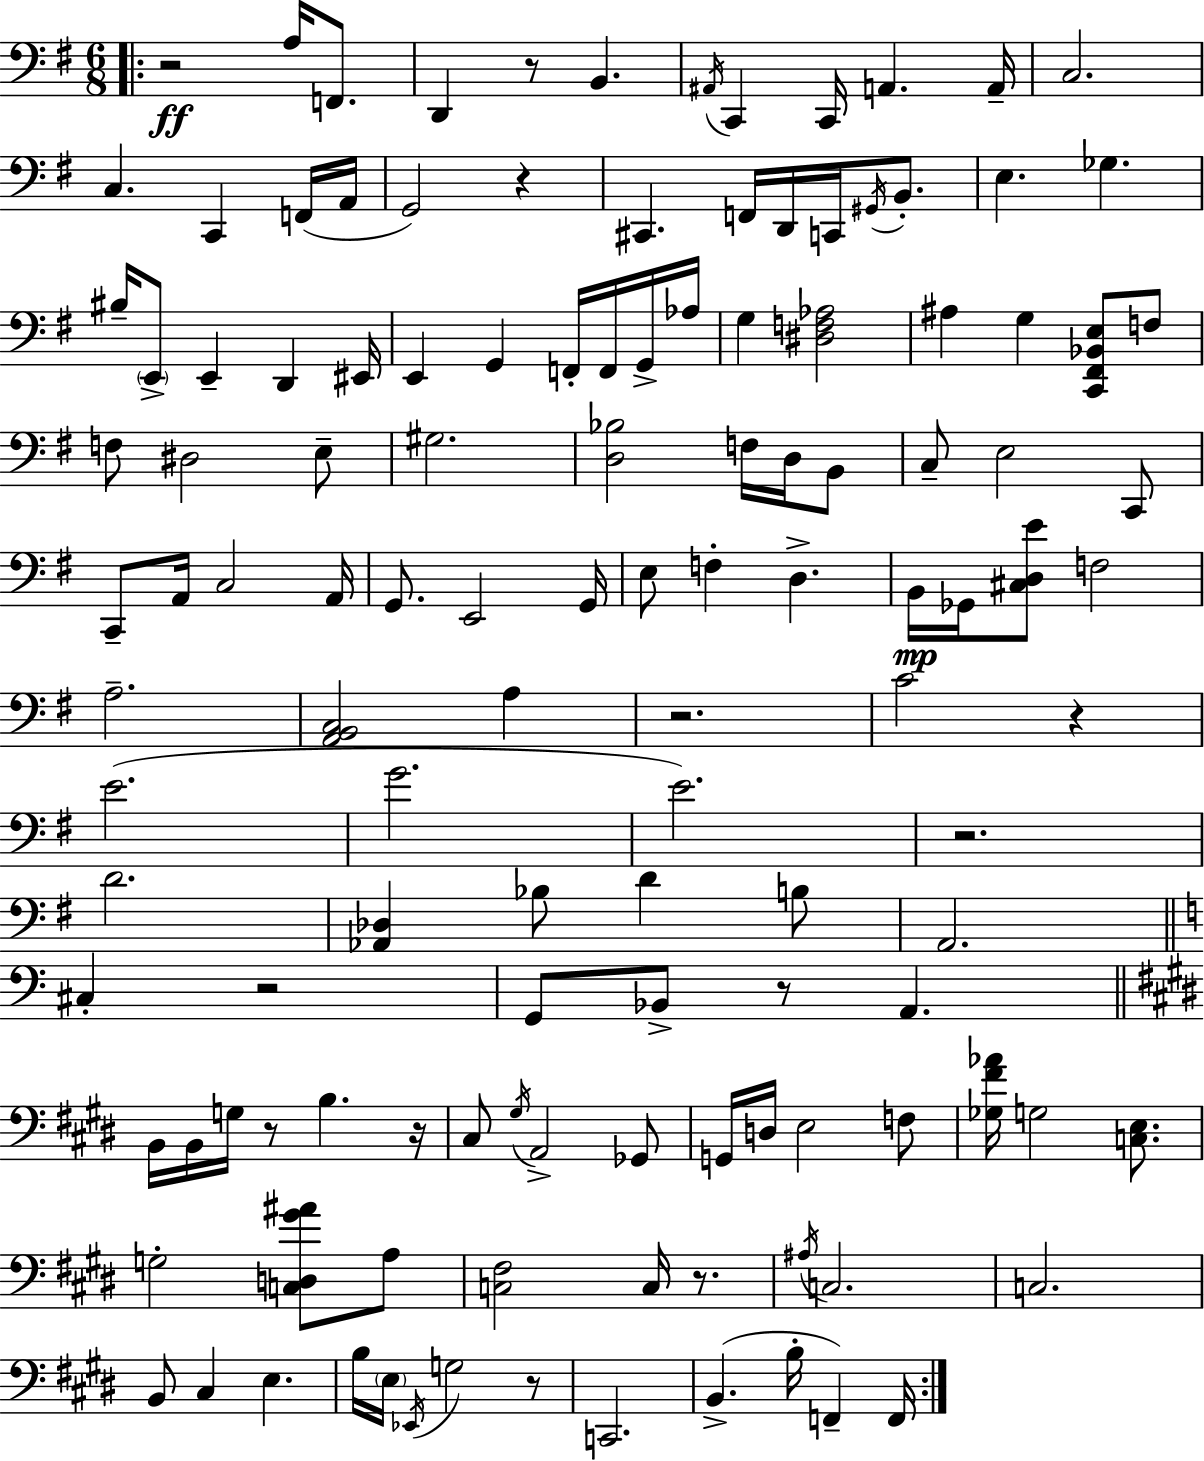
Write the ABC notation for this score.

X:1
T:
M:6/8
L:1/8
K:Em clef=bass
|: !ff!z4 A,/2 =F,,3/2 | D,,2 z B,,3 | {/^A,,/2} C,,2 C,,/2 =A,,3 !tenuto!=A,,/2 | C,6 |
C,3 C,,2 (=F,,/2 A,,/2 | G,,4) z2 | ^C,,3 =F,,/2 D,,/2 =C,,/2 {/^G,,/2} .B,,3/2 | E,3 _G,3 |
!tenuto!^B,/2 !accent!E,, !tenuto!E,,2 D,,2 ^E,,/2 | E,,2 G,,2 .=F,,/2 =F,,/2 !accent!G,,/2 _A,/2 | G,2 [^D,=F,_A,]4 | ^A,2 G,2 [C,,F,,_B,,E,] =F, |
=F, ^D,4 !tenuto!E, | ^G,6 | [D,_B,]4 =F,/2 D,/2 =B,, | !tenuto!C, E,4 C,, |
!tenuto!C,, A,,/2 C,4 A,,/2 | G,,3/2 E,,4 G,,/2 | E, .=F,2 !accent!D,3 | !mp!B,,/2 _G,,/2 [^C,D,E] =F,4 |
!tenuto!A,6 | [A,,B,,C,]4 A,2 | z6 | C4 z2 |
(E6 | G6 | E6) | z6 |
D6 | [_A,,_D,]2 _B, =D2 =B, | A,,6 ||
K:C clef=bass
.^C,2 z4 | G,, !accent!_B,, z A,,3 ||
K:E clef=bass
B,,/2 B,,/2 =G,/2 z B,3 z/2 | C, {/G,/2} !accent!A,,4 _G,, | =G,,/2 =D,/2 E,4 =F, | [_G,F_A]/2 =G,4 [=C,E,]3/2 |
.=G,4 [=C,=D,^G^A] =A, | [=C,F,]4 =C,/2 z3/2 | {/^A,/2} =C,6 | =C,6 |
B,, C,2 E,3 | B,/2 E,/2 {/_E,,/2} =G,4 z | =C,,6 | (!accent!B,,3 .B,/2 !tenuto!=F,,2) =F,,/2 :|